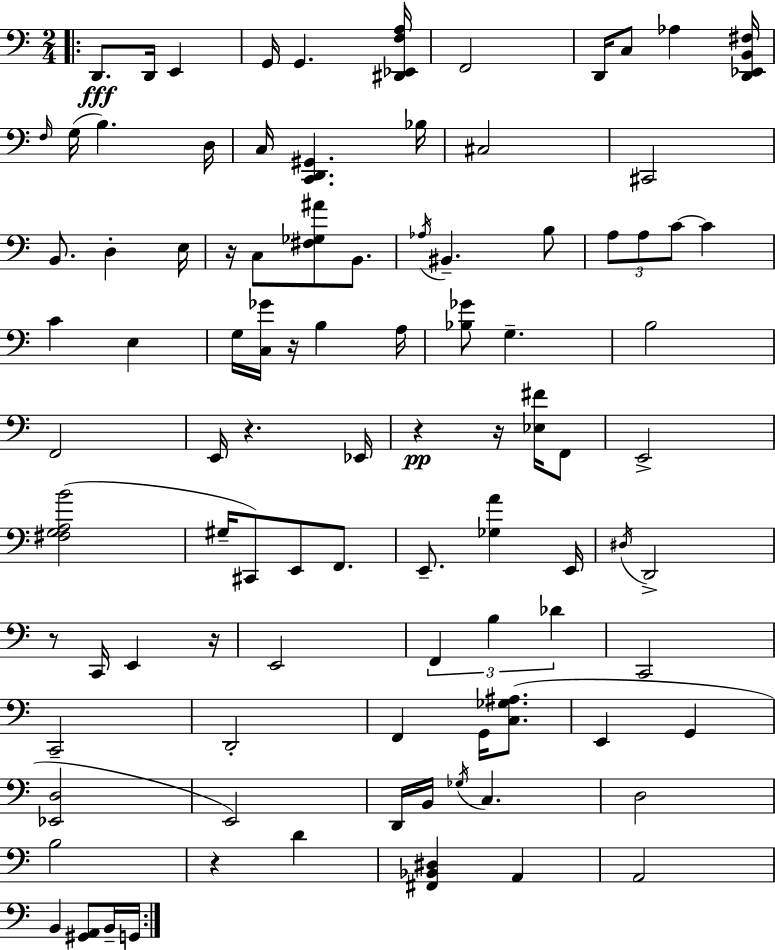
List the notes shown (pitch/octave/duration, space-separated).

D2/e. D2/s E2/q G2/s G2/q. [D#2,Eb2,F3,A3]/s F2/h D2/s C3/e Ab3/q [D2,Eb2,B2,F#3]/s {F3/s} G3/s B3/q. D3/s C3/s [C2,D2,G#2]/q. Bb3/s C#3/h C#2/h B2/e. D3/q E3/s R/s C3/e [F#3,Gb3,A#4]/e B2/e. {Ab3/s} B#2/q. B3/e 3(A3/e A3/e C4/e) C4/q C4/q E3/q G3/s [C3,Gb4]/s R/s B3/q A3/s [Bb3,Gb4]/e G3/q. B3/h F2/h E2/s R/q. Eb2/s R/q R/s [Eb3,F#4]/s F2/e E2/h [F#3,G3,A3,B4]/h G#3/s C#2/e E2/e F2/e. E2/e. [Gb3,A4]/q E2/s {D#3/s} D2/h R/e C2/s E2/q R/s E2/h 3(F2/q B3/q Db4/q) C2/h C2/h D2/h F2/q G2/s [C3,Gb3,A#3]/e. E2/q G2/q [Eb2,D3]/h E2/h D2/s B2/s {Gb3/s} C3/q. D3/h B3/h R/q D4/q [F#2,Bb2,D#3]/q A2/q A2/h B2/q [G#2,A2]/e B2/s G2/s